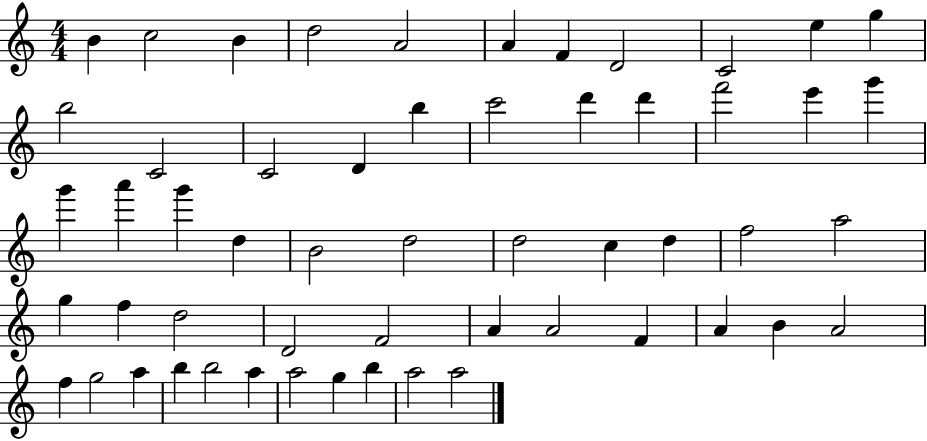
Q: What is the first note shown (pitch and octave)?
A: B4